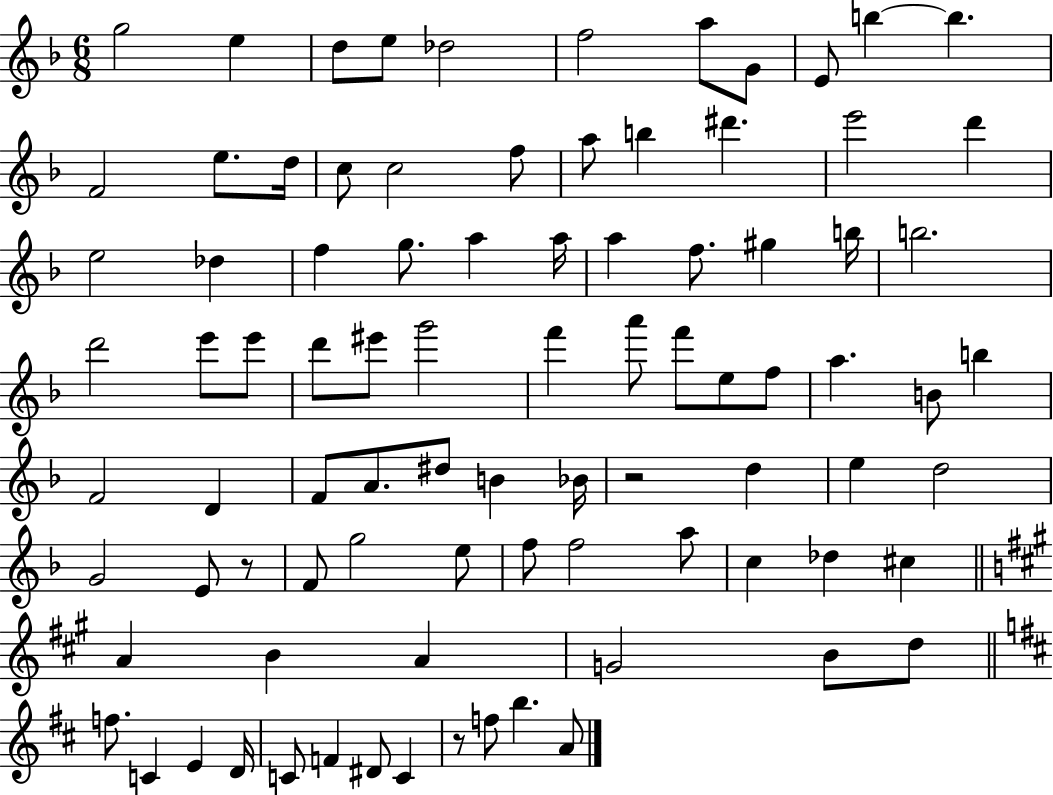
X:1
T:
M:6/8
L:1/8
K:F
g4 e2 | d e _d4 | f4 a G | E =b2- =b3 |
F4 e3/2 d/2 | c c4 f | a =b2 ^d'3 | e'4 d'2 |
e4 _d2 | f2 g3/2 a2 a/2 | a2 f3/2 ^g2 =b/2 | =b6 |
d'4 e' e' | d' ^e' g'4 | f'2 a' f' e f | a3 =B =b2 |
F4 D2 | F A3/2 ^d =B2 _B/2 | z4 d2 | e2 d4 |
G4 E z | F g4 e | f f4 a | c2 _d2 ^c2 ||
K:A
A2 B2 A2 | =G4 B d ||
K:D
=f3/2 =C2 E2 D/2 | =C =F2 ^D =C2 | z =f b3 A |]